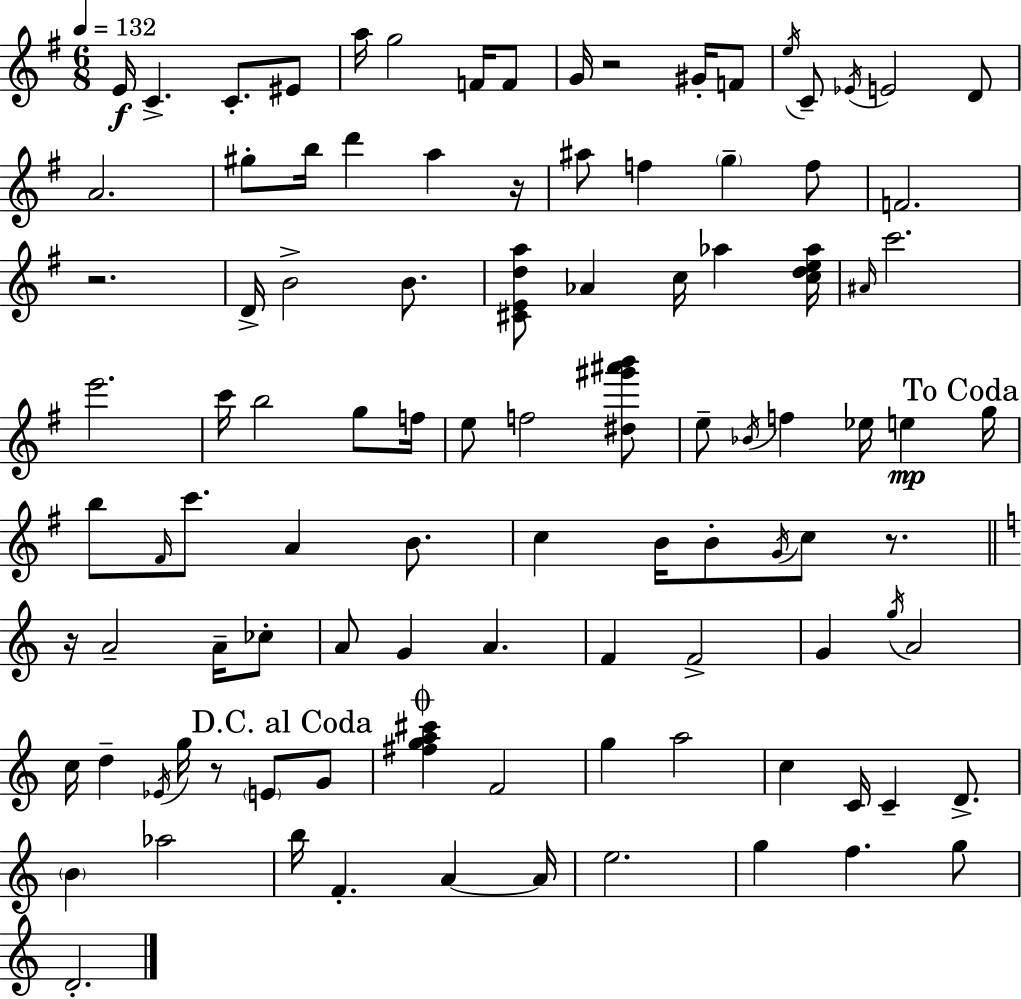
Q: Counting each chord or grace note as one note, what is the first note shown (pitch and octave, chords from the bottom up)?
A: E4